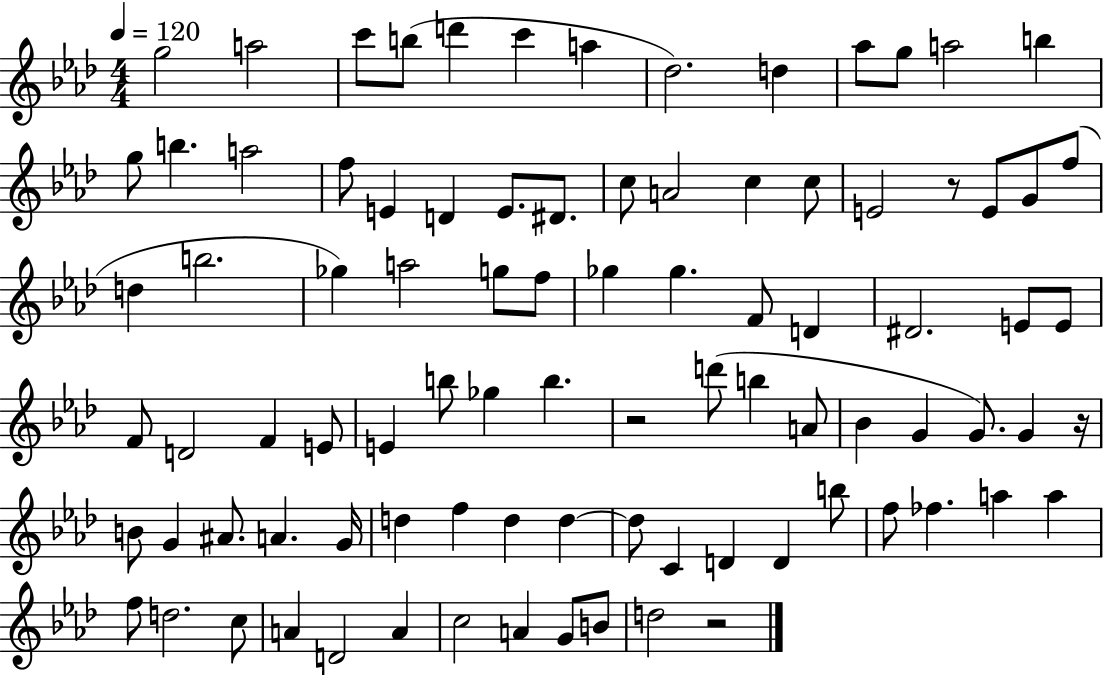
G5/h A5/h C6/e B5/e D6/q C6/q A5/q Db5/h. D5/q Ab5/e G5/e A5/h B5/q G5/e B5/q. A5/h F5/e E4/q D4/q E4/e. D#4/e. C5/e A4/h C5/q C5/e E4/h R/e E4/e G4/e F5/e D5/q B5/h. Gb5/q A5/h G5/e F5/e Gb5/q Gb5/q. F4/e D4/q D#4/h. E4/e E4/e F4/e D4/h F4/q E4/e E4/q B5/e Gb5/q B5/q. R/h D6/e B5/q A4/e Bb4/q G4/q G4/e. G4/q R/s B4/e G4/q A#4/e. A4/q. G4/s D5/q F5/q D5/q D5/q D5/e C4/q D4/q D4/q B5/e F5/e Fb5/q. A5/q A5/q F5/e D5/h. C5/e A4/q D4/h A4/q C5/h A4/q G4/e B4/e D5/h R/h